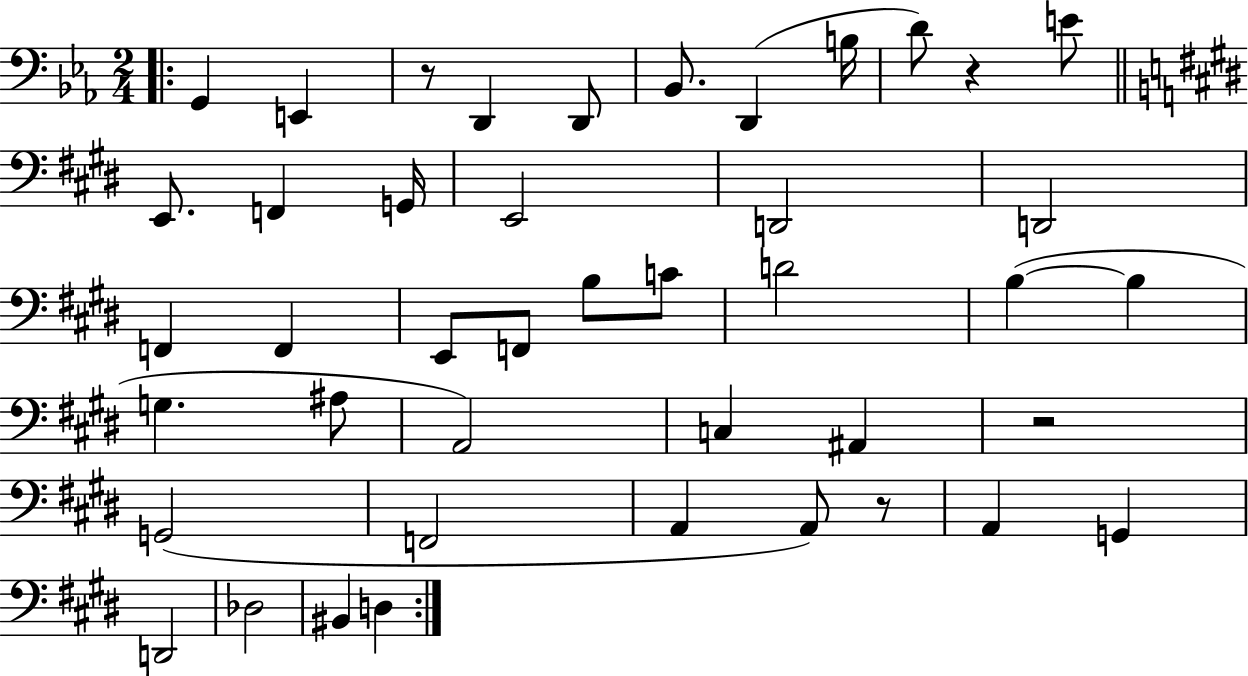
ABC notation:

X:1
T:
M:2/4
L:1/8
K:Eb clef=bass
|: G,,2 =E,,2 | z D,,2 D,, | B,,3/2 (D,,2 =B,/2 | D) z2 =E ||
K:E clef=bass
E,,3/2 =F,,2 =G,,/2 | E,,4 | =D,,4 | =D,,4 |
=F,,2 =F,,2 | E,, =F,, B, =C | =D4 | (B,2- B,2 |
=G,3 ^A, | A,,4) | =C,2 ^A,,2 | z4 |
(=G,,4 | =F,,4 | A,,2 A,,) z | A,,2 =G,,2 |
=D,,4 | _D,4 | ^B,,2 =D,2 :|